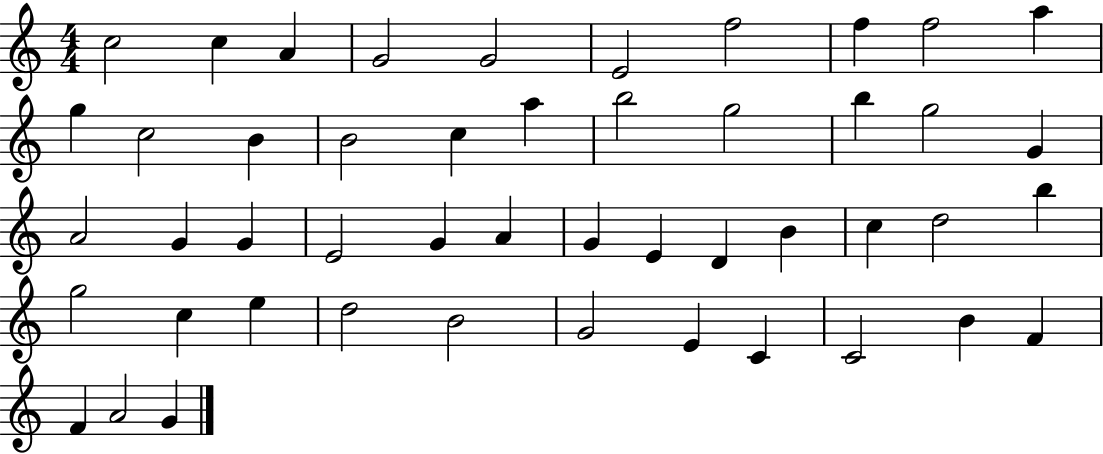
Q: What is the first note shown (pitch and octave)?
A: C5